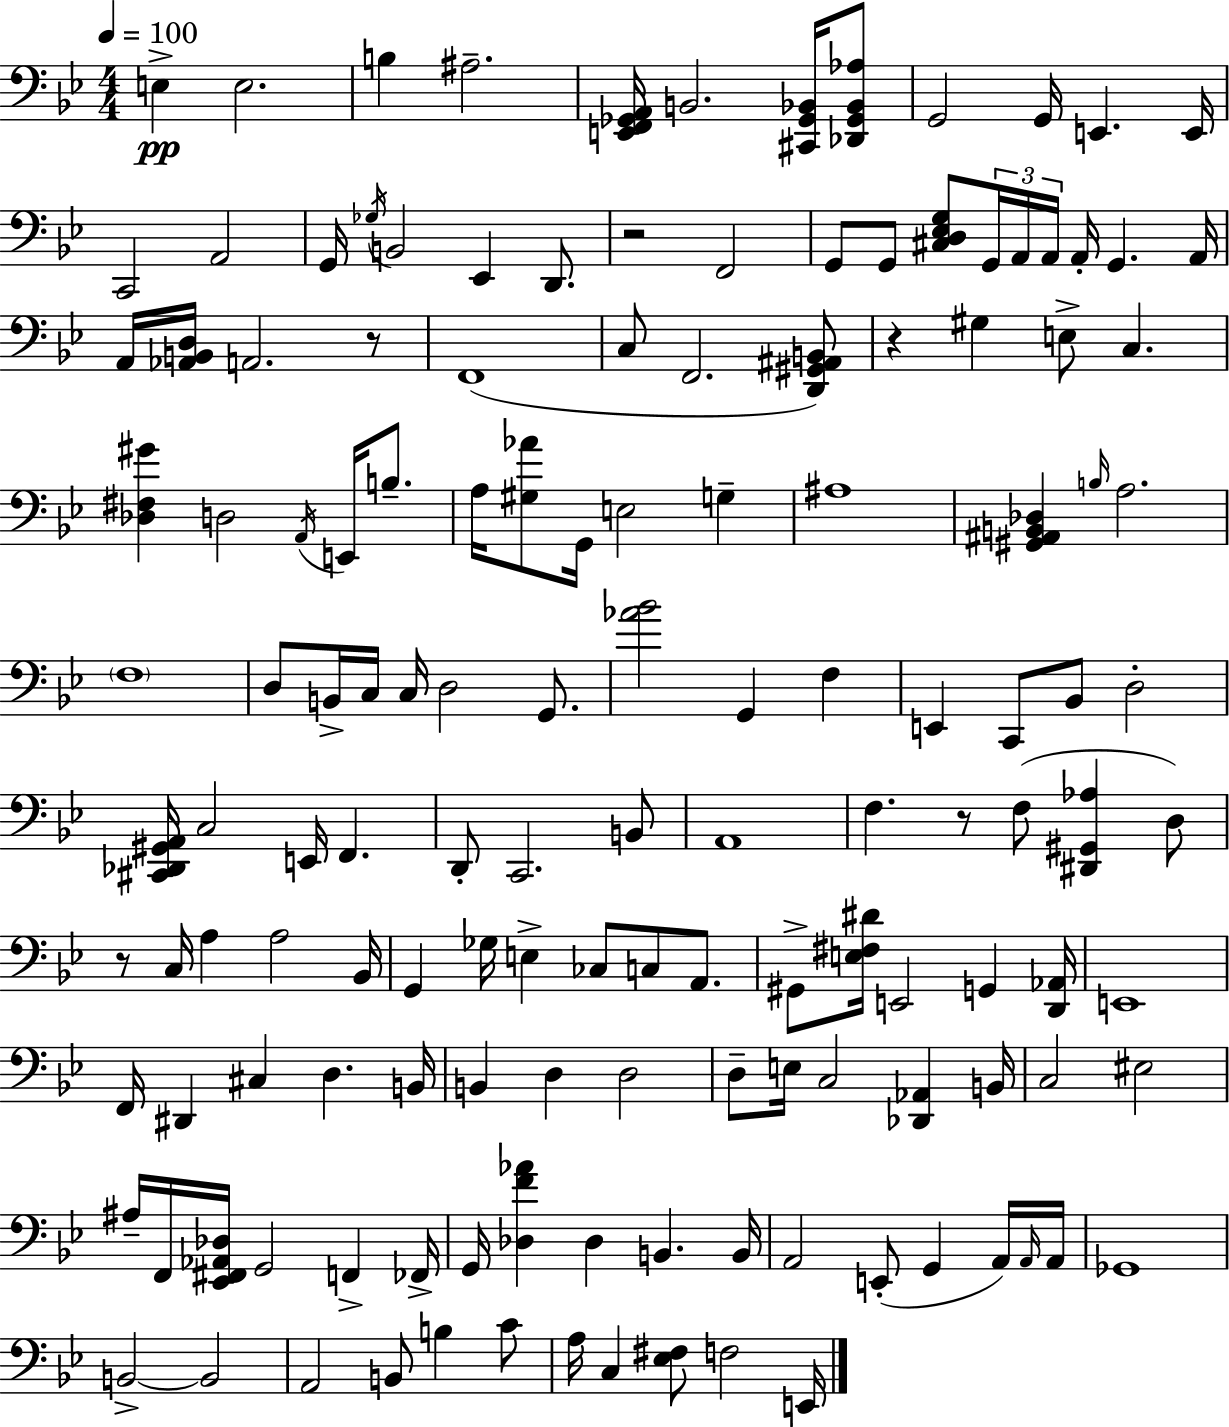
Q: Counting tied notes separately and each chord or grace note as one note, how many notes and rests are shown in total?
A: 144